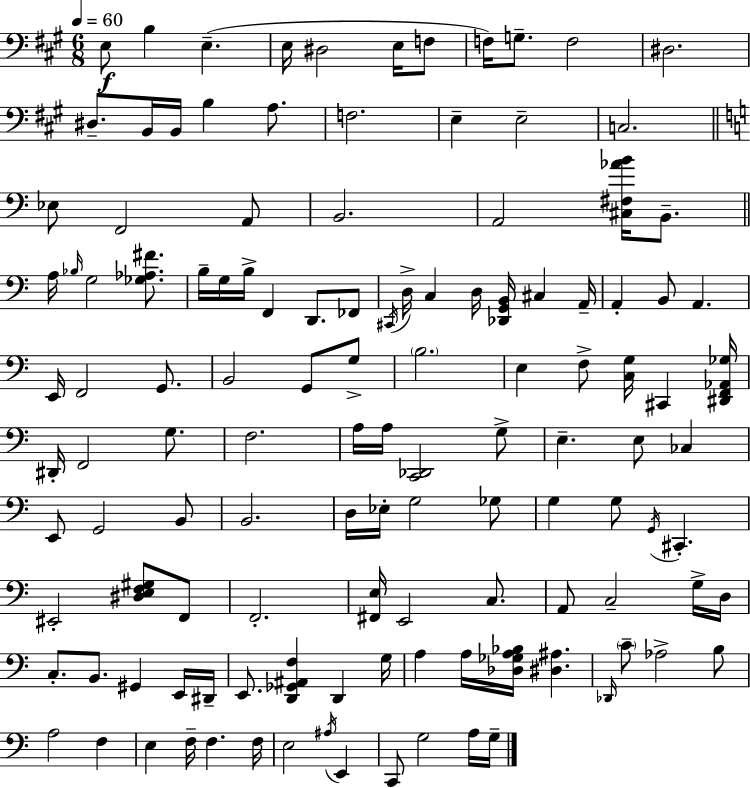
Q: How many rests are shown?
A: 0